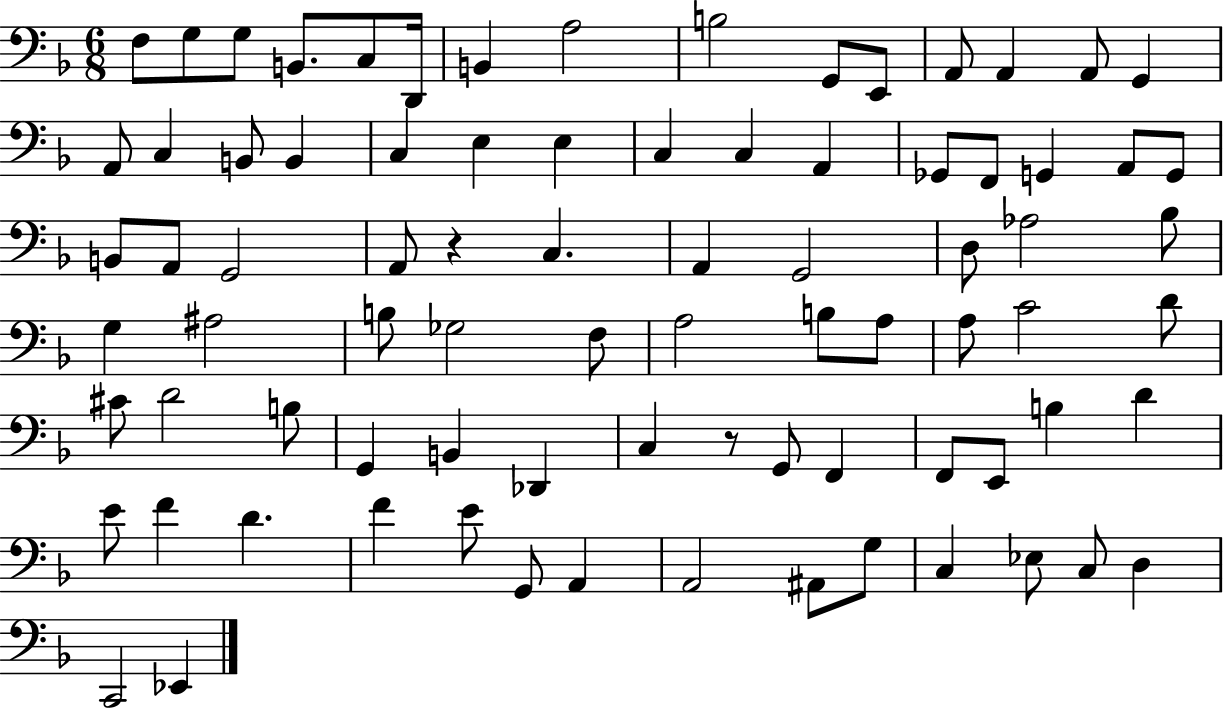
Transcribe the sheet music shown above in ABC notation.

X:1
T:
M:6/8
L:1/8
K:F clef=bass
F, G, G, =B,,3/2 C, D,,/2 | =B,,2 A,4 | =B,4 G,, E,, | A,, A,,2 A,, G,,2 |
A,, C,2 =B,, =B,,2 | C,2 E,2 E,2 | C,2 C,2 A,,2 | _G,, F,, =G,,2 A,, =G,, |
=B,, A,, G,,4 | A,, z2 C,3 | A,,2 G,,4 | D, _A,4 B, |
G,2 ^A,4 | =B, _G,4 F, | A,4 =B, A, | A, C4 D |
^C D4 =B, | G,,2 =B,,2 _D,,2 | C,2 z G,, F,,2 | F,, E,, =B,2 D2 |
E F2 D3 | F2 E G,, A,,2 | A,,4 ^A,, G, | C,2 _E, C, D,2 |
C,,4 _E,,2 |]